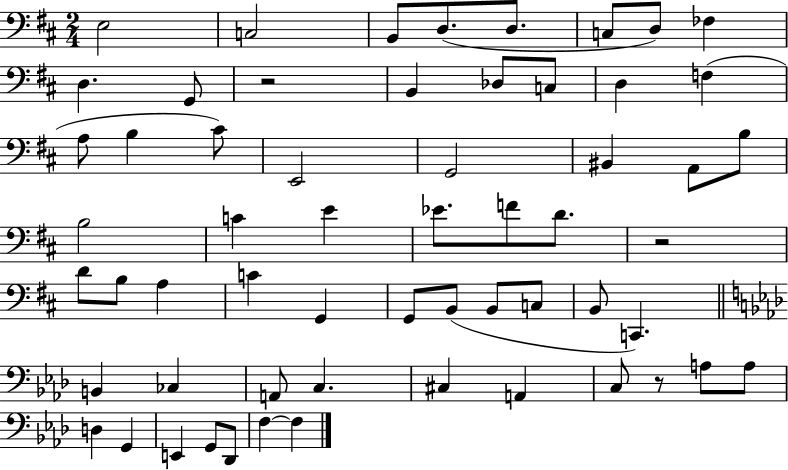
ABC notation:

X:1
T:
M:2/4
L:1/8
K:D clef=bass
E,4 | =C,4 | B,, (D,3/2 D,3/2 | =C, D,) _F,2 |
D,3 G,, | z4 | B,,2 _D, =C, | D,2 (=F,2 |
A, B,2 C) | E,,4 | G,,4 | ^B,,2 A,, =B, |
B,4 | =C2 E2 | _E3/2 =F D3/2 | z4 |
D B, A,2 | =C2 G,,2 | G,, (B,, B,, =C, | B,, =C,,3) ||
K:Ab clef=bass
=B,,2 _C,2 | =A,, C,3 | ^C,2 =A,,2 | C, z =A, =A, |
=D,2 G,,2 | =E,,2 G,, D,, | F,2- F,2 |]